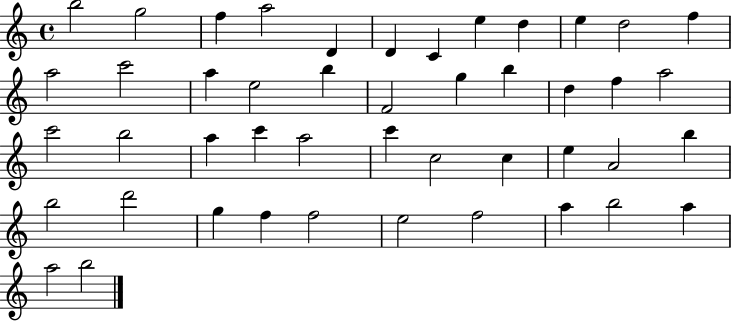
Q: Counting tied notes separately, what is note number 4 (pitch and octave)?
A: A5